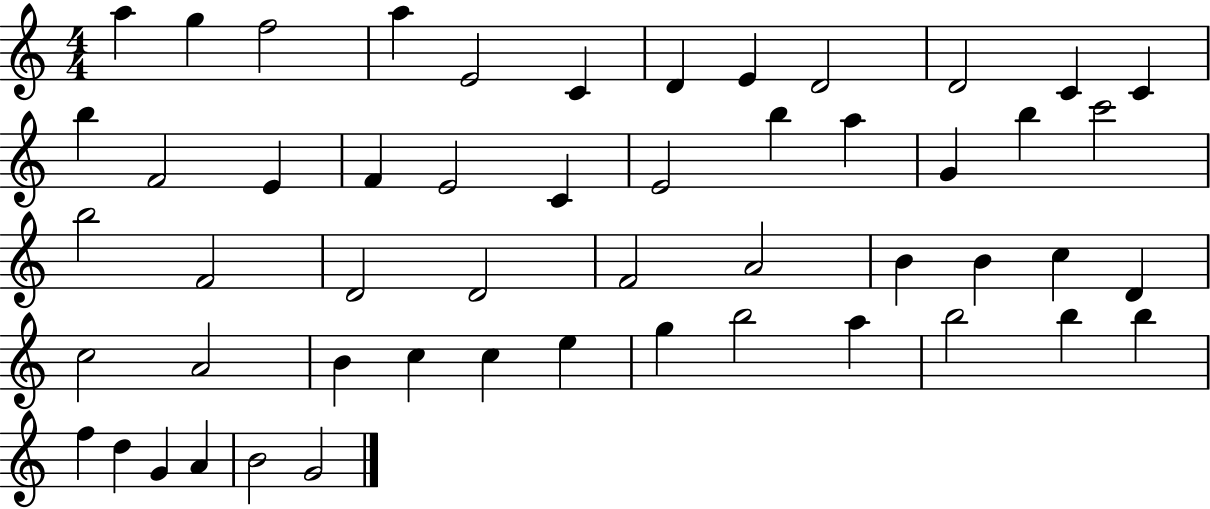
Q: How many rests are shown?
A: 0